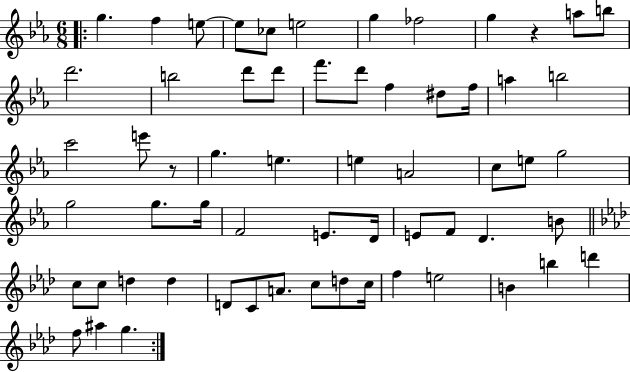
G5/q. F5/q E5/e E5/e Cb5/e E5/h G5/q Fb5/h G5/q R/q A5/e B5/e D6/h. B5/h D6/e D6/e F6/e. D6/e F5/q D#5/e F5/s A5/q B5/h C6/h E6/e R/e G5/q. E5/q. E5/q A4/h C5/e E5/e G5/h G5/h G5/e. G5/s F4/h E4/e. D4/s E4/e F4/e D4/q. B4/e C5/e C5/e D5/q D5/q D4/e C4/e A4/e. C5/e D5/e C5/s F5/q E5/h B4/q B5/q D6/q F5/e A#5/q G5/q.